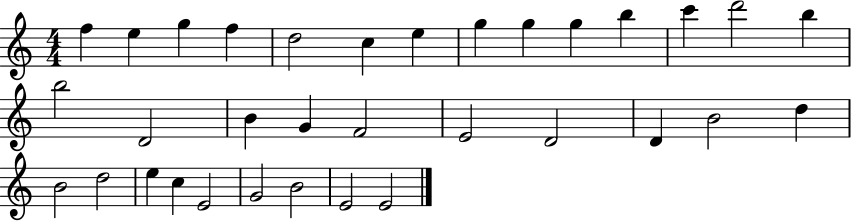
X:1
T:
M:4/4
L:1/8
K:C
f2 e2 g2 f2 | d4 c2 e2 | g2 g2 g2 b2 | c'2 d'4 b2 |
b4 D4 | B2 G2 F4 | E4 D4 | D2 B4 d2 |
B4 d4 | e2 c2 E4 | G4 B4 | E4 E4 |]